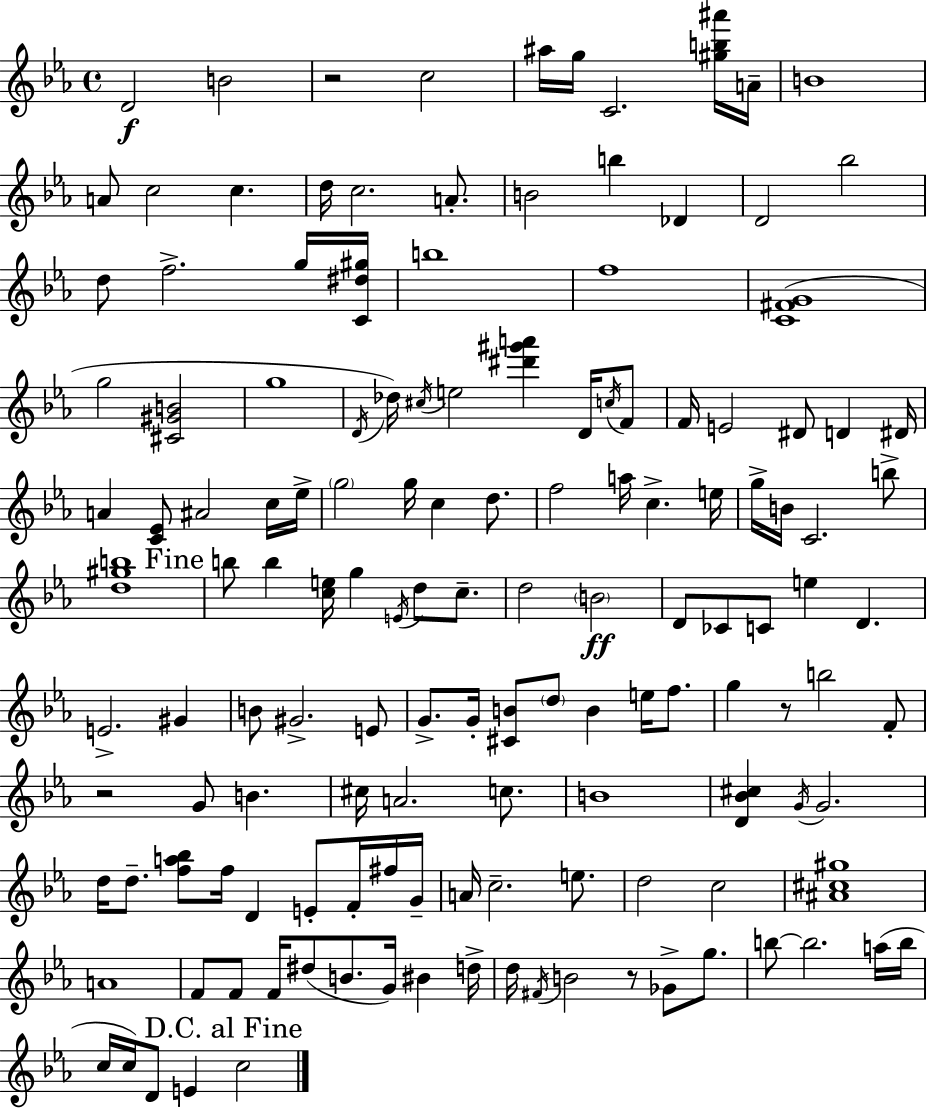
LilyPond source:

{
  \clef treble
  \time 4/4
  \defaultTimeSignature
  \key ees \major
  d'2\f b'2 | r2 c''2 | ais''16 g''16 c'2. <gis'' b'' ais'''>16 a'16-- | b'1 | \break a'8 c''2 c''4. | d''16 c''2. a'8.-. | b'2 b''4 des'4 | d'2 bes''2 | \break d''8 f''2.-> g''16 <c' dis'' gis''>16 | b''1 | f''1 | <c' fis' g'>1( | \break g''2 <cis' gis' b'>2 | g''1 | \acciaccatura { d'16 } des''16) \acciaccatura { cis''16 } e''2 <dis''' gis''' a'''>4 d'16 \acciaccatura { c''16 } f'8 | f'16 e'2 dis'8 d'4 dis'16 | \break a'4 <c' ees'>8 ais'2 c''16 ees''16-> | \parenthesize g''2 g''16 c''4 d''8. | f''2 a''16 c''4.-> e''16 | g''16-> b'16 c'2. b''8-> | \break <d'' gis'' b''>1 | \once \override Score.RehearsalMark.break-visibility = #begin-of-line-invisible \once \override Score.RehearsalMark.self-alignment-X = #RIGHT \mark "Fine" b''8 b''4 <c'' e''>16 g''4 \acciaccatura { e'16 } d''8 c''8.-- | d''2 \parenthesize b'2\ff | d'8 ces'8 c'8 e''4 d'4. | \break e'2.-> gis'4 | b'8 gis'2.-> e'8 | g'8.-> g'16-. <cis' b'>8 \parenthesize d''8 b'4 e''16 f''8. | g''4 r8 b''2 f'8-. | \break r2 g'8 b'4. | cis''16 a'2. c''8. | b'1 | <d' bes' cis''>4 \acciaccatura { g'16 } g'2. | \break d''16 d''8.-- <f'' a'' bes''>8 f''16 d'4 e'8-. f'16-. fis''16 g'16-- | a'16 c''2.-- e''8. | d''2 c''2 | <ais' cis'' gis''>1 | \break a'1 | f'8 f'8 f'16 dis''8( b'8. g'16) bis'4 d''16-> | d''16 \acciaccatura { fis'16 } b'2 r8 ges'8-> g''8. | b''8~ b''2. a''16( b''16 | \break c''16 c''16) d'8 e'4 c''2 | \once \override Score.RehearsalMark.break-visibility = #begin-of-line-invisible \once \override Score.RehearsalMark.self-alignment-X = #RIGHT \mark "D.C. al Fine" \bar "|."
}